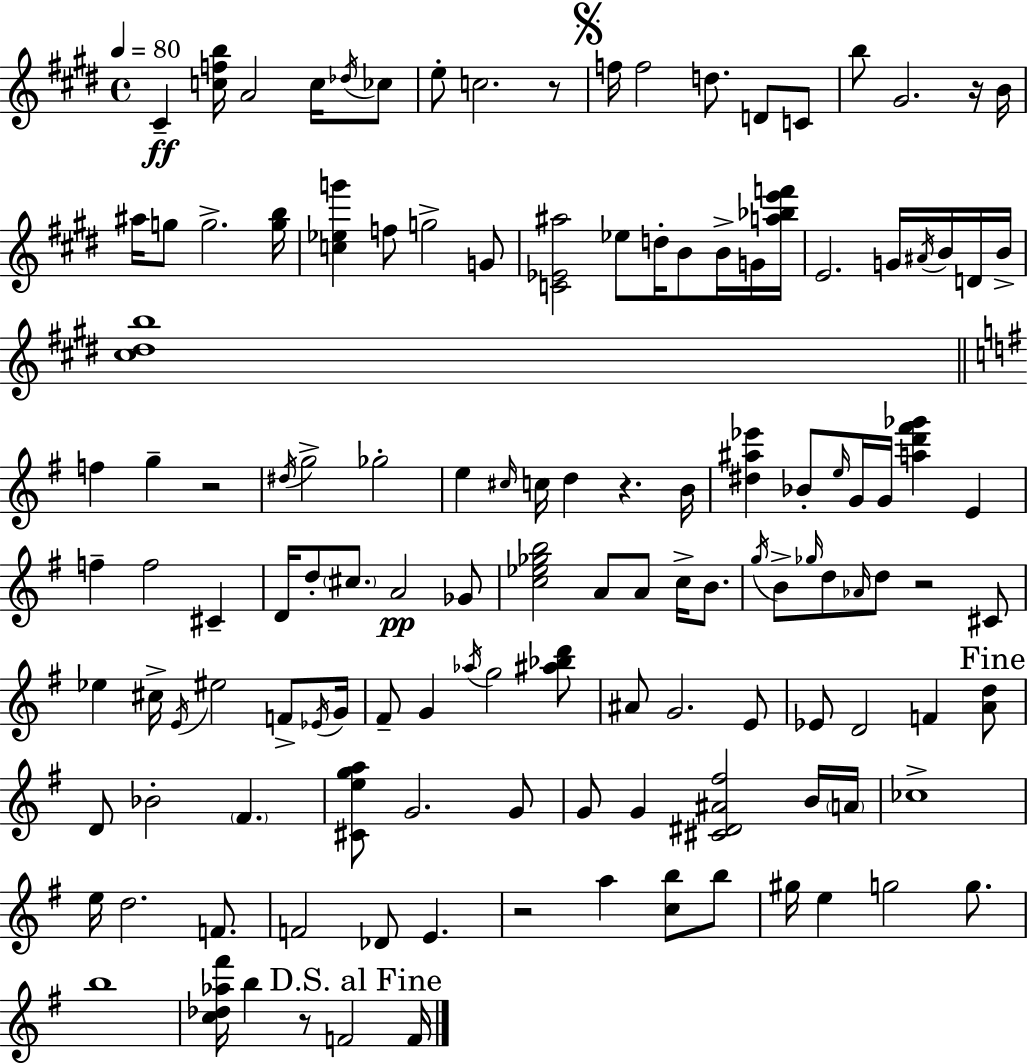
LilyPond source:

{
  \clef treble
  \time 4/4
  \defaultTimeSignature
  \key e \major
  \tempo 4 = 80
  cis'4--\ff <c'' f'' b''>16 a'2 c''16 \acciaccatura { des''16 } ces''8 | e''8-. c''2. r8 | \mark \markup { \musicglyph "scripts.segno" } f''16 f''2 d''8. d'8 c'8 | b''8 gis'2. r16 b'16 | \break ais''16 g''8 g''2.-> <g'' b''>16 | <c'' ees'' g'''>4 f''8 g''2-> g'8 | <c' ees' ais''>2 ees''8 d''16-. b'8 b'16-> g'16 <a'' bes'' e''' f'''>16 | e'2. g'16 \acciaccatura { ais'16 } b'16 d'16 b'16-> | \break <cis'' dis'' b''>1 | \bar "||" \break \key g \major f''4 g''4-- r2 | \acciaccatura { dis''16 } g''2-> ges''2-. | e''4 \grace { cis''16 } c''16 d''4 r4. b'16 | <dis'' ais'' ees'''>4 bes'8-. \grace { e''16 } g'16 g'16 <a'' d''' fis''' ges'''>4 e'4 | \break f''4-- f''2 cis'4-- | d'16 d''8-. \parenthesize cis''8. a'2\pp ges'8 | <c'' ees'' ges'' b''>2 a'8 a'8 c''16-> b'8. | \acciaccatura { g''16 } b'8-> \grace { ges''16 } d''8 \grace { aes'16 } d''8 r2 cis'8 | \break ees''4 cis''16-> \acciaccatura { e'16 } eis''2 f'8-> \acciaccatura { ees'16 } g'16 | fis'8-- g'4 \acciaccatura { aes''16 } g''2 <ais'' bes'' d'''>8 | ais'8 g'2. e'8 | ees'8 d'2 f'4 <a' d''>8 | \break \once \override Score.RehearsalMark.break-visibility = #begin-of-line-invisible \once \override Score.RehearsalMark.self-alignment-X = #RIGHT \mark "Fine" d'8 bes'2-. \parenthesize fis'4. | <cis' e'' g'' a''>8 g'2. g'8 | g'8 g'4 <cis' dis' ais' fis''>2 b'16 \parenthesize a'16 | ces''1-> | \break e''16 d''2. f'8. | f'2 des'8 e'4. | r2 a''4 <c'' b''>8 b''8 | gis''16 e''4 g''2 g''8. | \break b''1 | <c'' des'' aes'' fis'''>16 b''4 r8 f'2 f'16 | \once \override Score.RehearsalMark.break-visibility = #begin-of-line-invisible \once \override Score.RehearsalMark.self-alignment-X = #RIGHT \mark "D.S. al Fine" \bar "|."
}